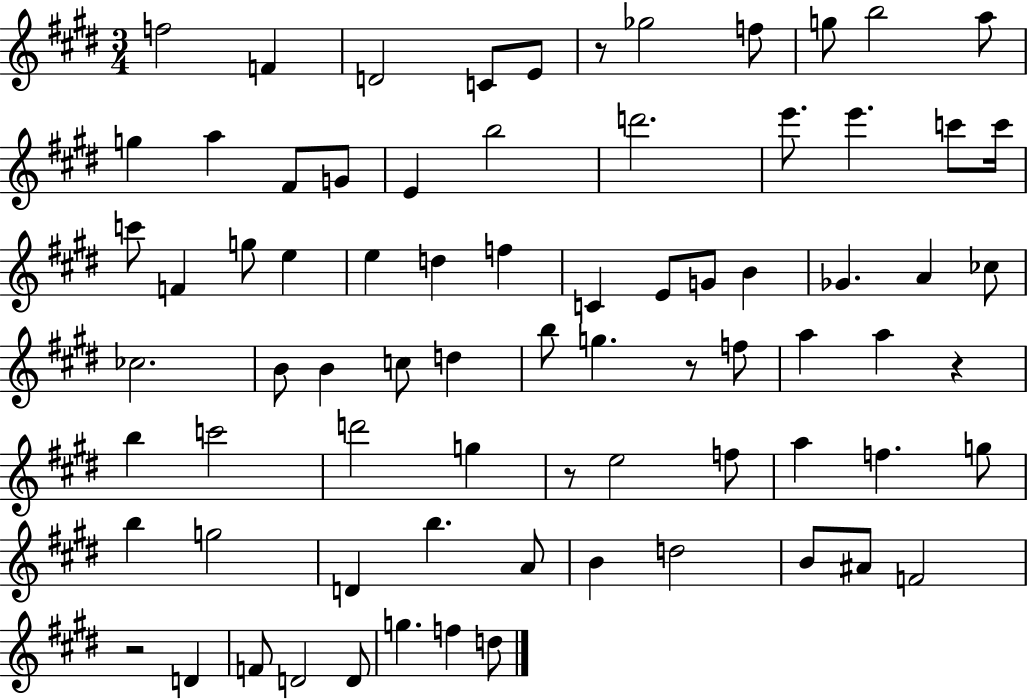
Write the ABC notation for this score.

X:1
T:
M:3/4
L:1/8
K:E
=f4 =F2 | =D4 =C E | z _g4 =f | =g b4 a |
=g2 a2 F =G | E2 b4 | =d'6 | e'3/2 e'3 =c' =c'/2 |
=c' =F2 =g e2 | e2 =d2 =f2 | =C2 E =G B2 | _G3 A2 _c |
_c6 | B B2 =c =d2 | b =g3 z =f | a2 a2 z2 |
b2 =c'4 | =d'4 =g2 | z e4 =f | a2 =f3 =g |
b2 =g4 | =D2 b3 A | B2 =d4 | B ^A =F4 |
z4 =D2 | =F =D4 =D | =g3 =f2 =d |]